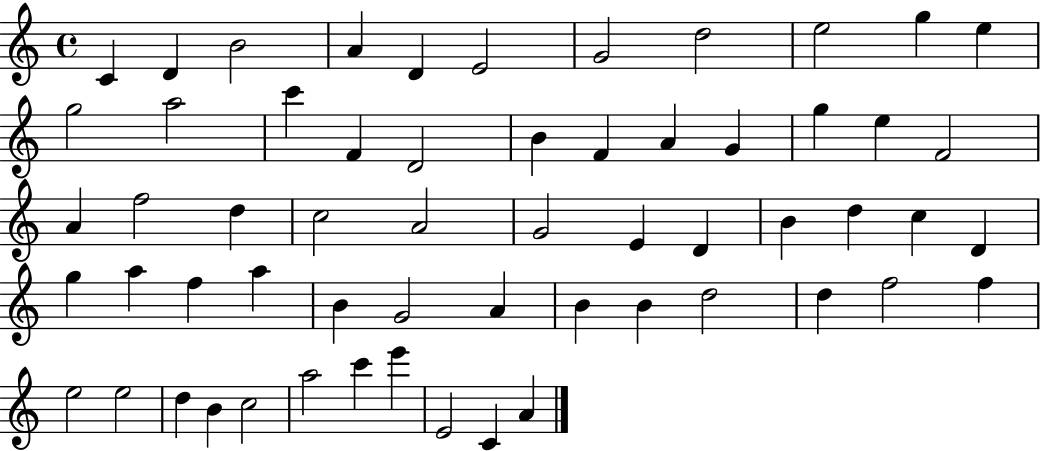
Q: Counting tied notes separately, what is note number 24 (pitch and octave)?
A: A4